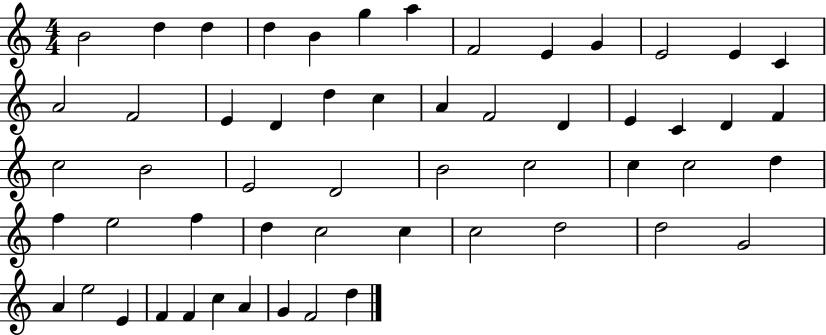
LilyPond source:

{
  \clef treble
  \numericTimeSignature
  \time 4/4
  \key c \major
  b'2 d''4 d''4 | d''4 b'4 g''4 a''4 | f'2 e'4 g'4 | e'2 e'4 c'4 | \break a'2 f'2 | e'4 d'4 d''4 c''4 | a'4 f'2 d'4 | e'4 c'4 d'4 f'4 | \break c''2 b'2 | e'2 d'2 | b'2 c''2 | c''4 c''2 d''4 | \break f''4 e''2 f''4 | d''4 c''2 c''4 | c''2 d''2 | d''2 g'2 | \break a'4 e''2 e'4 | f'4 f'4 c''4 a'4 | g'4 f'2 d''4 | \bar "|."
}